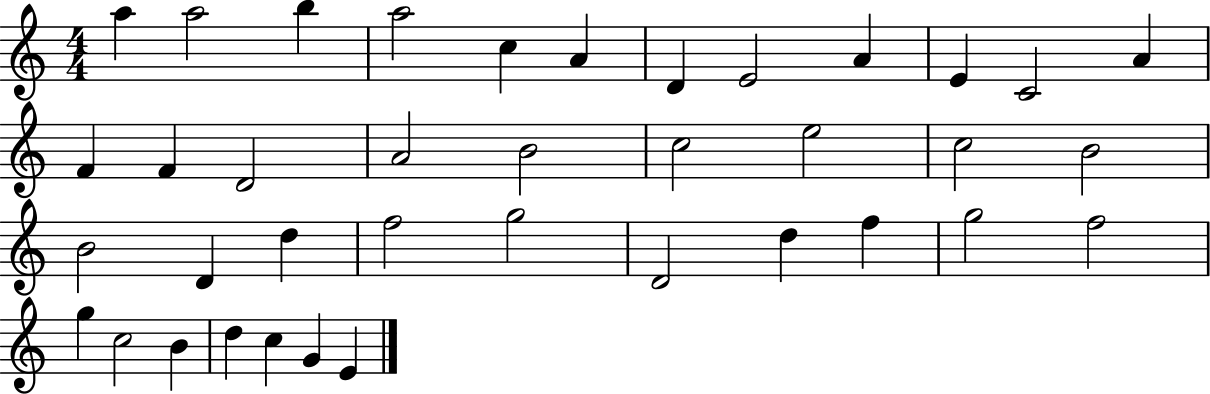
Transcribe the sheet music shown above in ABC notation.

X:1
T:
M:4/4
L:1/8
K:C
a2 a4 b2 | a4 c2 A2 | D2 E4 A2 | E2 C4 A2 |
F2 F2 D4 | A4 B4 | c4 e4 | c4 B4 |
B4 D2 d2 | f4 g4 | D4 d2 f2 | g4 f4 |
g2 c4 B2 | d2 c2 G2 E2 |]